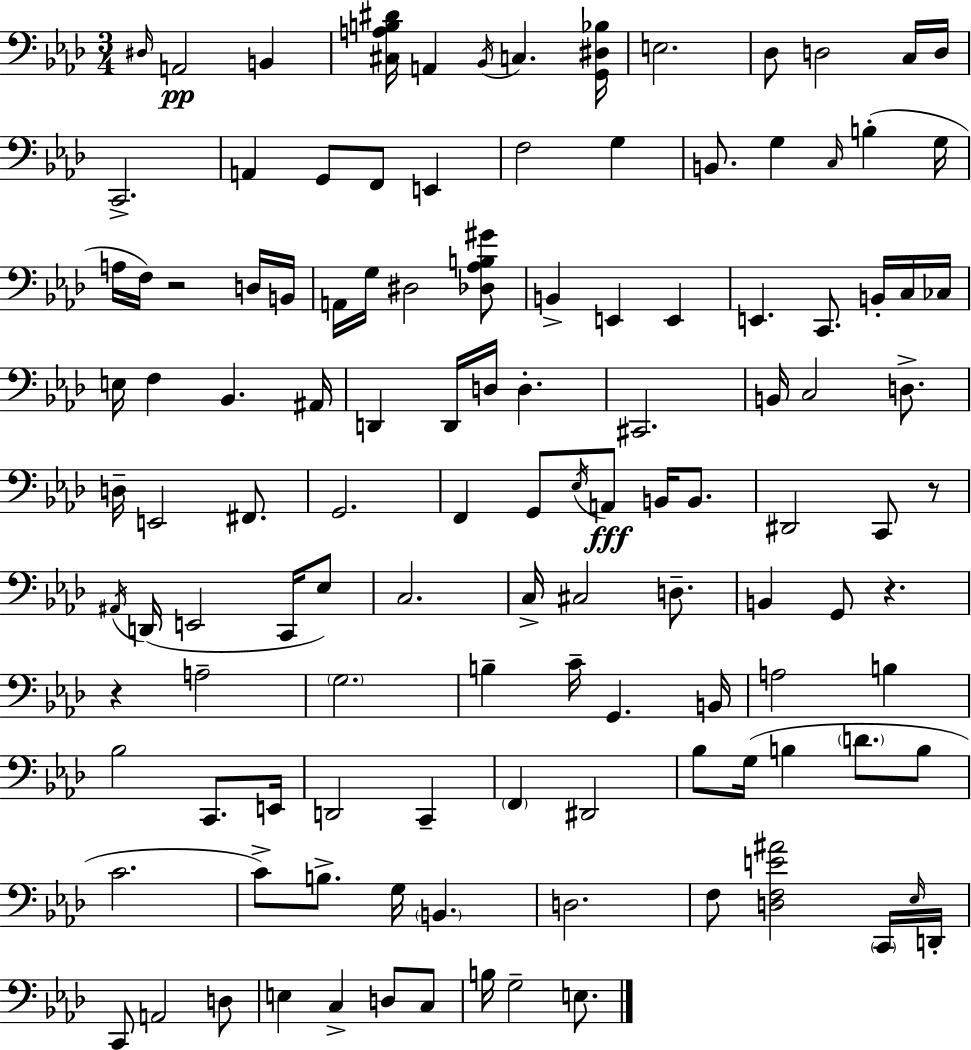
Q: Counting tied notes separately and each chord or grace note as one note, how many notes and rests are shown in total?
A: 121